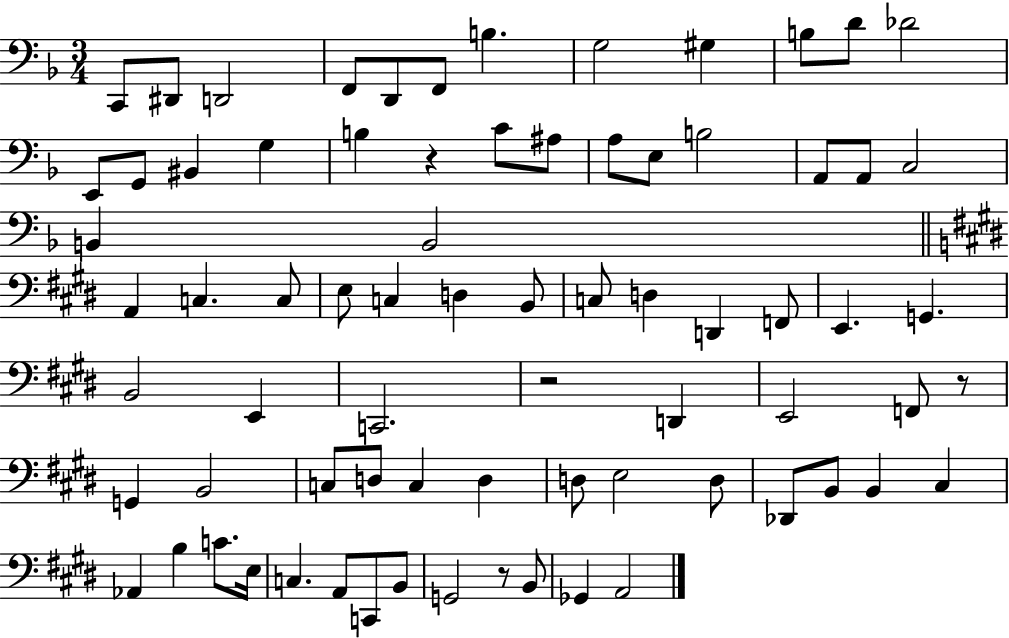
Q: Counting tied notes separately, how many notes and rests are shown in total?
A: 75